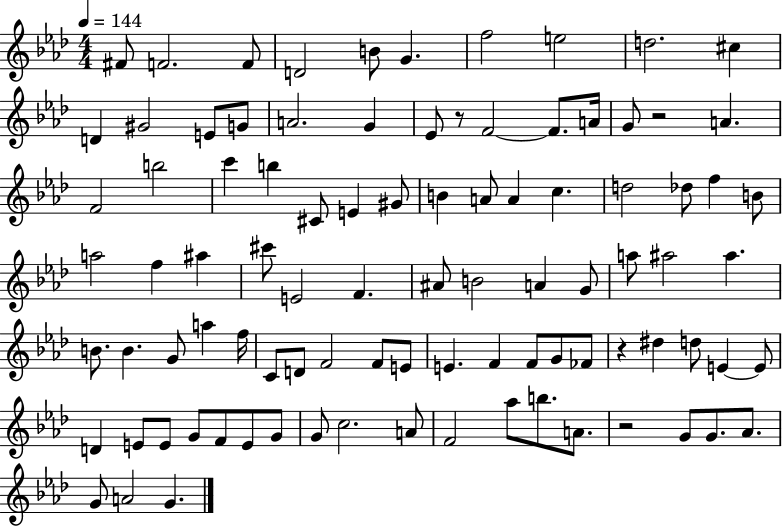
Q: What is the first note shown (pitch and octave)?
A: F#4